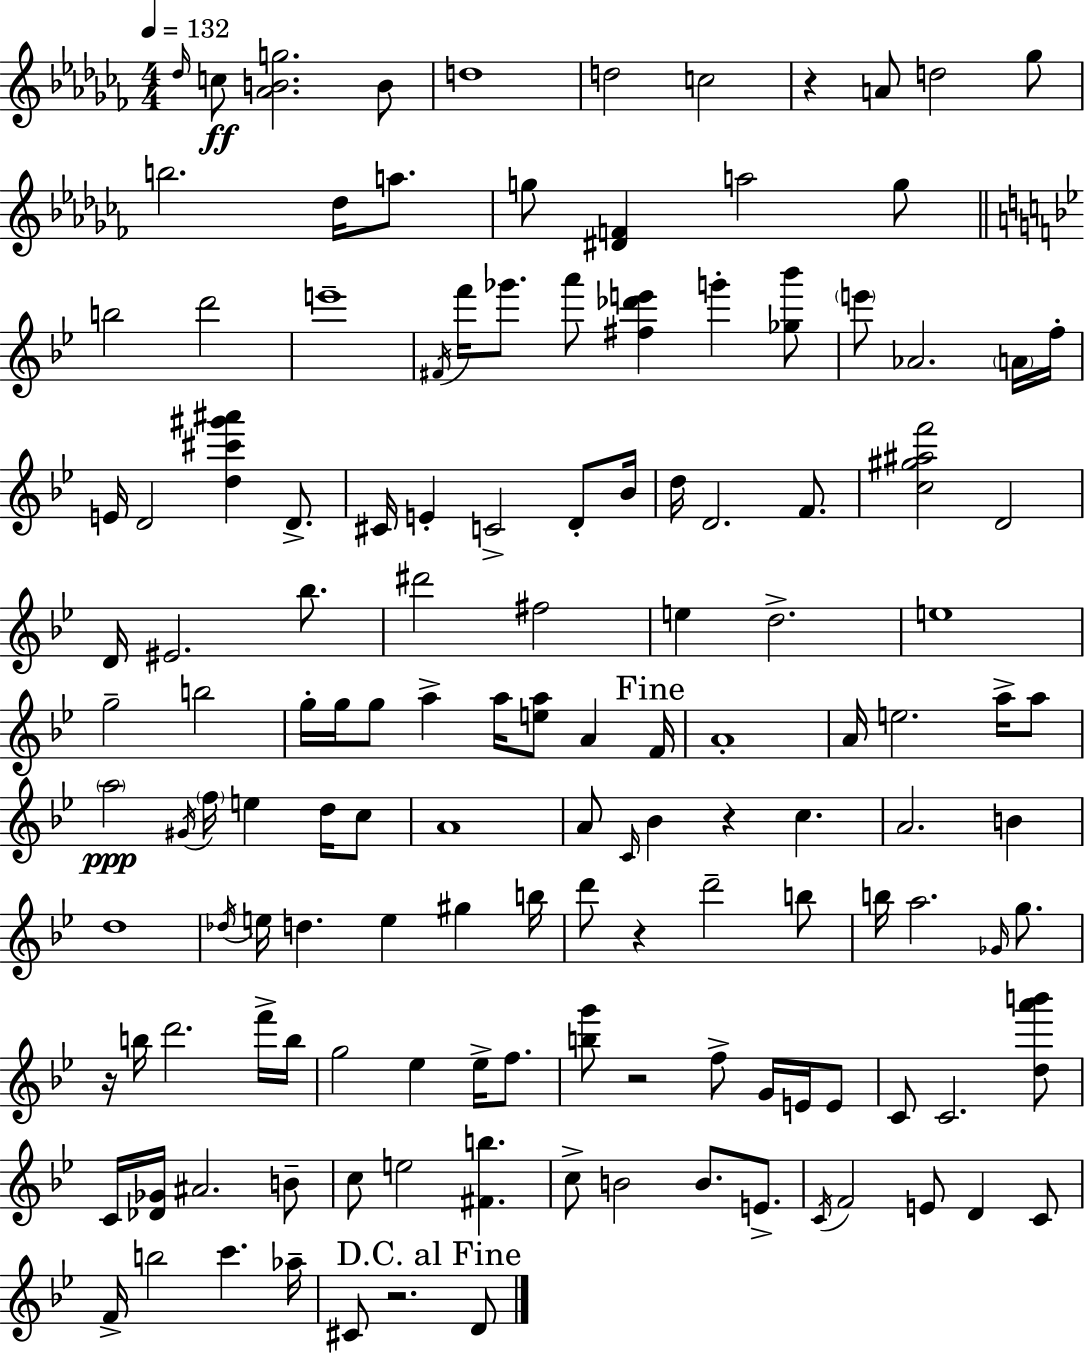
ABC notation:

X:1
T:
M:4/4
L:1/8
Q:1/4=132
K:Abm
{d/2} !ff!=c [A=B=g]6 =B | =d8 | =d4 =c4 | z2 =A =d4 g |
=b6 d/2 =a3/2 | =g [^D=F]2 =a4 =g ||
K:Gm
=b4 d'4 | !tenuto!=e'8 | {/^F/2} =f'/2 _g'3/2 a' [^f_d'=e']2 .=g'2 [_gb'] | =e' _A6 =A/2 .f/2 |
=E/2 D4 [d^c'^g'^a']2 !accent!D3/2 | ^C/2 .=E2 !accent!=C4 .D B/2 | d/2 D6 F3/2 | [c^g^af']4 D4 |
D/2 ^E6 b3/2 | ^d'4 ^f4 | =e2 !accent!d6 | =e8 |
!tenuto!g4 =b4 | .g/2 g/2 g !accent!a2 a/2 [=ea] A2 F/2 "^Fine"| .A8 | A/2 =e6 !accent!a/2 a |
!ppp!a4 {/^G/2} f/2 =e2 d/2 c | A8 | A {C/2} B2 z2 c3 | A6 =B2 |
d8 | {/_d/2} =e/2 =d3 =e2 ^g2 =b/2 | d' z2 !tenuto!d'4 =b | =b/2 a6 {_G/2} =g3/2 |
z/2 =b/2 d'6 !accent!f'/2 =b/2 | g4 e2 !accent!e/2 f3/2 | [=bg'] z4 !accent!f G/2 =E/2 =E | C C6 [da'=b'] |
C/2 [_D_G]/2 ^A6 !tenuto!=B | c =e4 [^F=b]3 | !accent!c =B4 =B3/2 !accent!=E3/2 | {/C/2} F4 =E D2 C |
!accent!F/2 =b4 c'3 !tenuto!_a/2 | ^C z6 D "^D.C. al Fine"|]